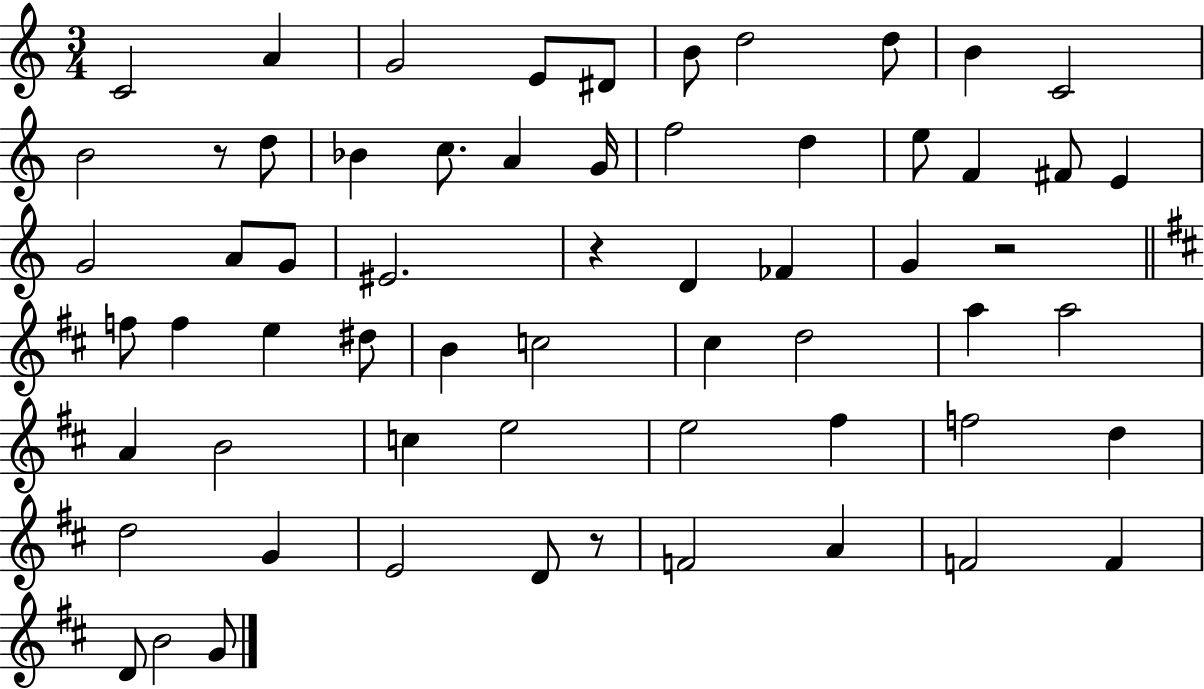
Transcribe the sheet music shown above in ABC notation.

X:1
T:
M:3/4
L:1/8
K:C
C4 A2 | G4 E ^D | B d4 d | B2 C4 |
B4 z d | _B2 c3/2 A2 G/2 | f4 d2 | e F2 ^F E2 |
G4 A G | ^E6 | z2 D2 _F2 | G2 z4 ||
K:D
=f =f2 e2 ^d | B2 =c4 | c2 d4 | a2 a4 |
A2 B4 | =c2 e4 | e4 f2 | =f4 d2 |
d4 G2 | E4 D z | =F4 A2 | =F4 =F2 |
D B4 G |]